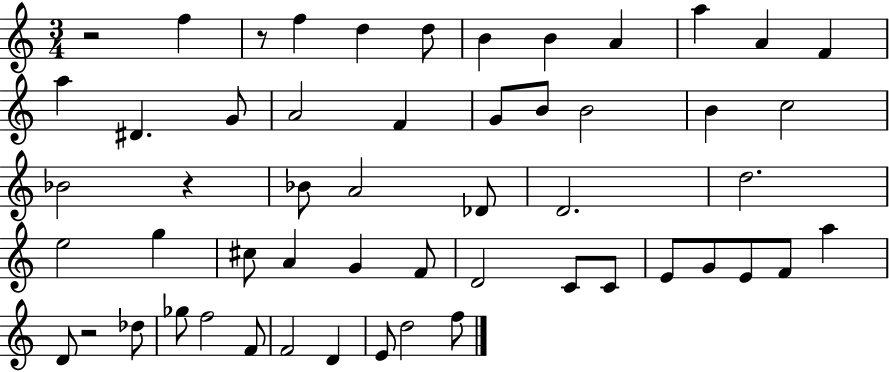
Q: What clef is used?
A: treble